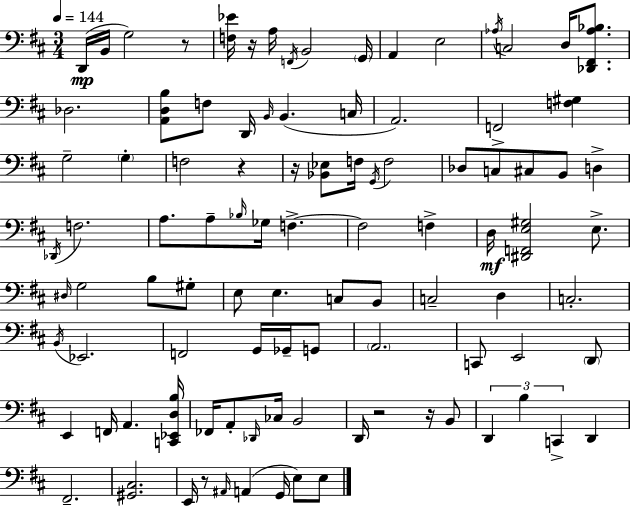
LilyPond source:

{
  \clef bass
  \numericTimeSignature
  \time 3/4
  \key d \major
  \tempo 4 = 144
  d,16(\mp b,16 g2) r8 | <f ees'>16 r16 a16 \acciaccatura { f,16 } b,2 \parenthesize g,16 | a,4 e2 | \acciaccatura { aes16 } c2 d16 <des, fis, aes bes>8. | \break des2. | <a, d b>8 f8 d,16 \grace { b,16 }( b,4. c16 | a,2.) | f,2-> <f gis>4 | \break g2-- \parenthesize g4-. | f2 r4 | r16 <bes, ees>8 f16 \acciaccatura { g,16 } f2 | des8 c8 cis8 b,8 d4-> | \break \acciaccatura { des,16 } f2. | a8. a8-- \grace { bes16 } ges16 f4.->~ | f2 f4-> | d16\mf <dis, f, e gis>2 e8.-> | \break \grace { dis16 } g2 b8 gis8-. | e8 e4. c8 b,8 | c2-- d4 | c2.-. | \break \acciaccatura { b,16 } ees,2. | f,2 g,16 ges,16-- g,8 | \parenthesize a,2. | c,8 e,2 \parenthesize d,8 | \break e,4 f,16 a,4. <c, ees, d b>16 | fes,16 a,8-. \grace { des,16 } ces16 b,2 | d,16 r2 r16 b,8 | \tuplet 3/2 { d,4 b4 c,4-> } d,4 | \break fis,2.-- | <gis, cis>2. | e,16 r8 \grace { ais,16 }( a,4 g,16 e8) e8 | \bar "|."
}